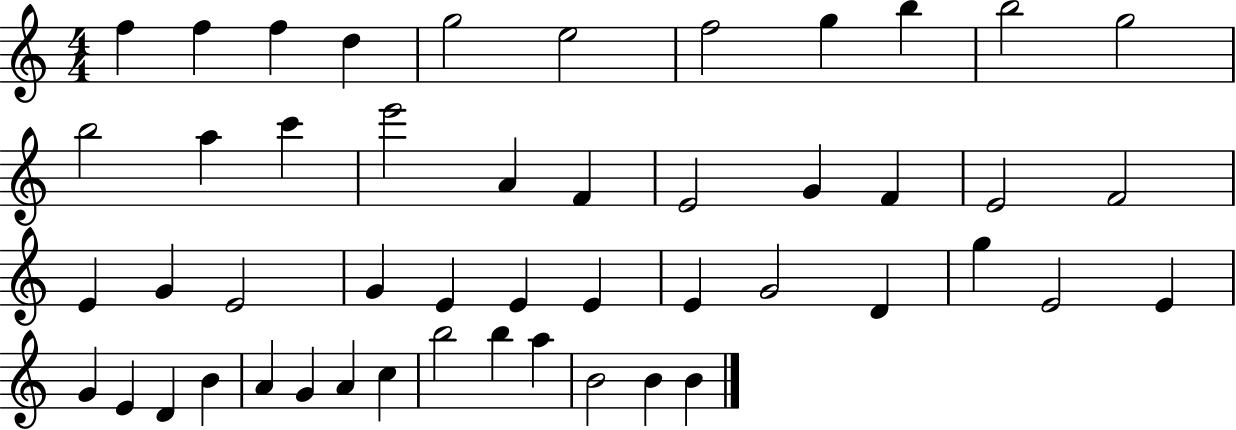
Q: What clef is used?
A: treble